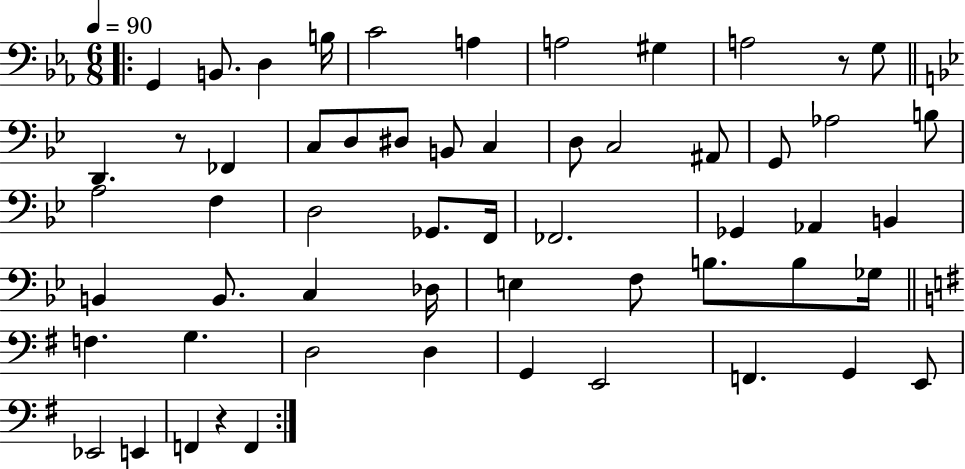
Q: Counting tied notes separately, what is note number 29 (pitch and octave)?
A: Fb2